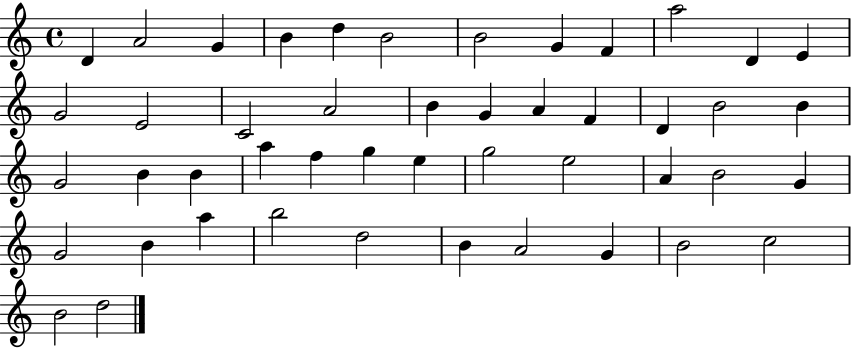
{
  \clef treble
  \time 4/4
  \defaultTimeSignature
  \key c \major
  d'4 a'2 g'4 | b'4 d''4 b'2 | b'2 g'4 f'4 | a''2 d'4 e'4 | \break g'2 e'2 | c'2 a'2 | b'4 g'4 a'4 f'4 | d'4 b'2 b'4 | \break g'2 b'4 b'4 | a''4 f''4 g''4 e''4 | g''2 e''2 | a'4 b'2 g'4 | \break g'2 b'4 a''4 | b''2 d''2 | b'4 a'2 g'4 | b'2 c''2 | \break b'2 d''2 | \bar "|."
}